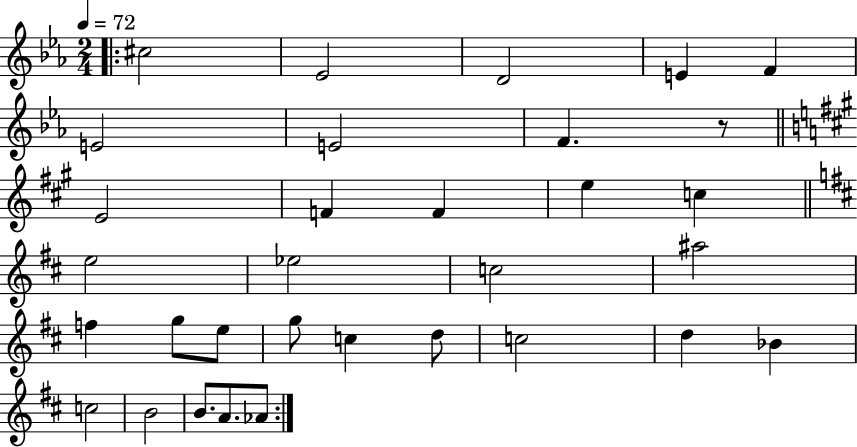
X:1
T:
M:2/4
L:1/8
Q:1/4=72
K:Eb
|: ^c4 | E4 | D4 | =E2 F2 |
=E4 | =E4 | F3 z ||
K:A
E4 | =F2 =F2 | e2 =c2 ||
K:D
e4 | _e4 | =c4 | ^a4 |
=f2 g e | g =c2 d | =c4 | d2 _B2 |
=c4 | B4 | B3/2 A3/2 _A :|